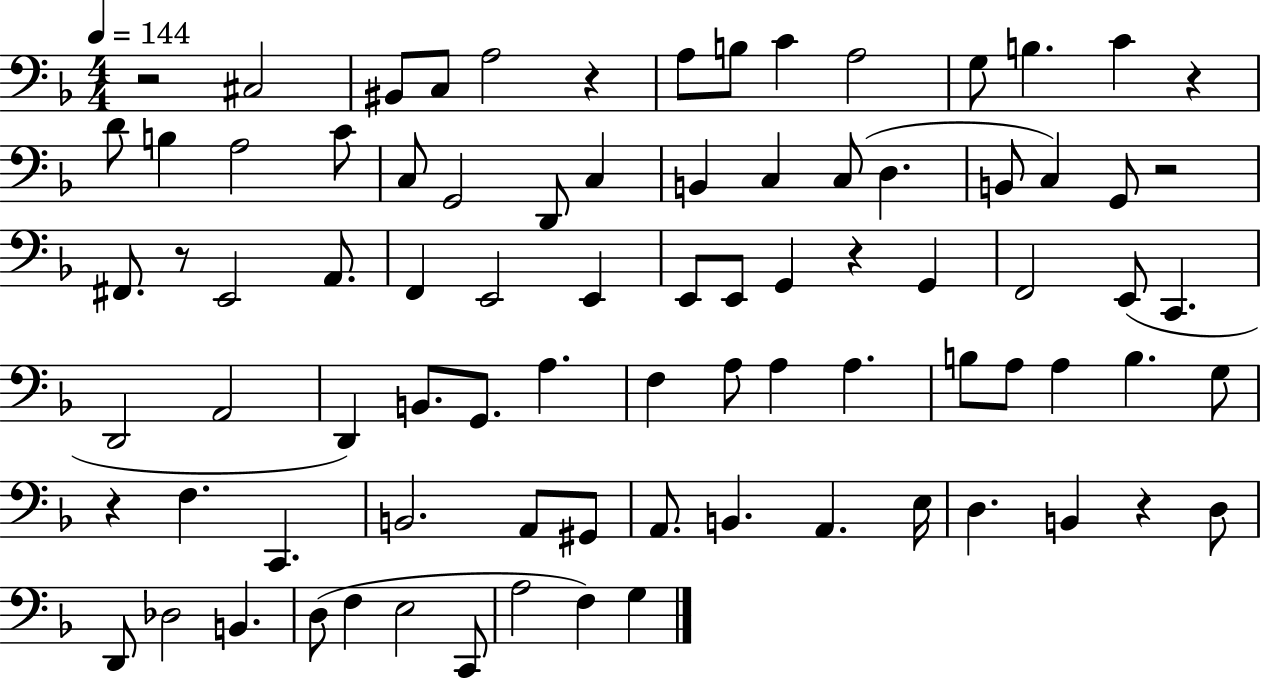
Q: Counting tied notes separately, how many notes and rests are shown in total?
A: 84